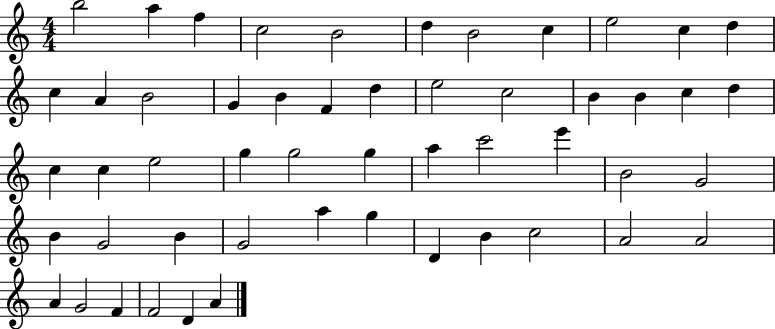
X:1
T:
M:4/4
L:1/8
K:C
b4 a2 f2 | c4 B4 | d2 B4 c2 | e4 c2 d2 |
c2 A2 B4 | G2 B2 F2 d2 | e4 c4 | B2 B2 c2 d2 |
c2 c2 e4 | g2 g4 g2 | a2 c'4 e'2 | B4 G4 |
B2 G4 B2 | G4 a2 g2 | D2 B2 c4 | A4 A4 |
A2 G4 F2 | F4 D2 A2 |]